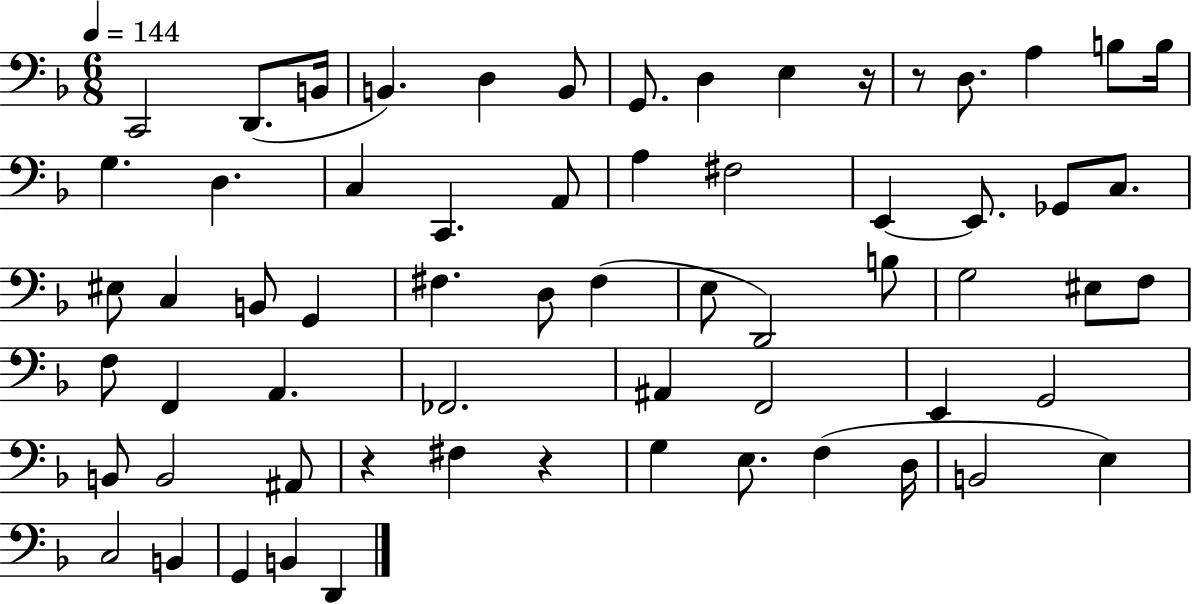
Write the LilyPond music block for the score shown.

{
  \clef bass
  \numericTimeSignature
  \time 6/8
  \key f \major
  \tempo 4 = 144
  c,2 d,8.( b,16 | b,4.) d4 b,8 | g,8. d4 e4 r16 | r8 d8. a4 b8 b16 | \break g4. d4. | c4 c,4. a,8 | a4 fis2 | e,4~ e,8. ges,8 c8. | \break eis8 c4 b,8 g,4 | fis4. d8 fis4( | e8 d,2) b8 | g2 eis8 f8 | \break f8 f,4 a,4. | fes,2. | ais,4 f,2 | e,4 g,2 | \break b,8 b,2 ais,8 | r4 fis4 r4 | g4 e8. f4( d16 | b,2 e4) | \break c2 b,4 | g,4 b,4 d,4 | \bar "|."
}